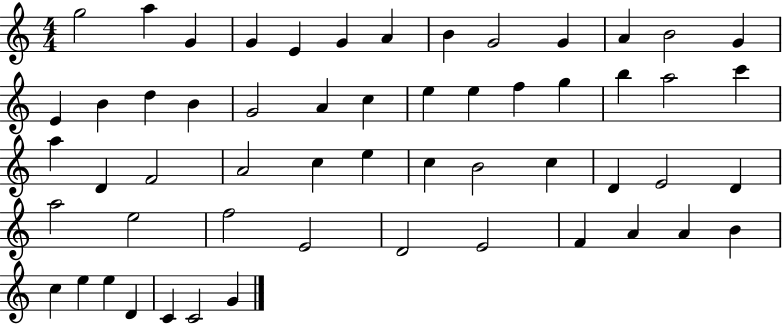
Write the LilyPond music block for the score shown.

{
  \clef treble
  \numericTimeSignature
  \time 4/4
  \key c \major
  g''2 a''4 g'4 | g'4 e'4 g'4 a'4 | b'4 g'2 g'4 | a'4 b'2 g'4 | \break e'4 b'4 d''4 b'4 | g'2 a'4 c''4 | e''4 e''4 f''4 g''4 | b''4 a''2 c'''4 | \break a''4 d'4 f'2 | a'2 c''4 e''4 | c''4 b'2 c''4 | d'4 e'2 d'4 | \break a''2 e''2 | f''2 e'2 | d'2 e'2 | f'4 a'4 a'4 b'4 | \break c''4 e''4 e''4 d'4 | c'4 c'2 g'4 | \bar "|."
}